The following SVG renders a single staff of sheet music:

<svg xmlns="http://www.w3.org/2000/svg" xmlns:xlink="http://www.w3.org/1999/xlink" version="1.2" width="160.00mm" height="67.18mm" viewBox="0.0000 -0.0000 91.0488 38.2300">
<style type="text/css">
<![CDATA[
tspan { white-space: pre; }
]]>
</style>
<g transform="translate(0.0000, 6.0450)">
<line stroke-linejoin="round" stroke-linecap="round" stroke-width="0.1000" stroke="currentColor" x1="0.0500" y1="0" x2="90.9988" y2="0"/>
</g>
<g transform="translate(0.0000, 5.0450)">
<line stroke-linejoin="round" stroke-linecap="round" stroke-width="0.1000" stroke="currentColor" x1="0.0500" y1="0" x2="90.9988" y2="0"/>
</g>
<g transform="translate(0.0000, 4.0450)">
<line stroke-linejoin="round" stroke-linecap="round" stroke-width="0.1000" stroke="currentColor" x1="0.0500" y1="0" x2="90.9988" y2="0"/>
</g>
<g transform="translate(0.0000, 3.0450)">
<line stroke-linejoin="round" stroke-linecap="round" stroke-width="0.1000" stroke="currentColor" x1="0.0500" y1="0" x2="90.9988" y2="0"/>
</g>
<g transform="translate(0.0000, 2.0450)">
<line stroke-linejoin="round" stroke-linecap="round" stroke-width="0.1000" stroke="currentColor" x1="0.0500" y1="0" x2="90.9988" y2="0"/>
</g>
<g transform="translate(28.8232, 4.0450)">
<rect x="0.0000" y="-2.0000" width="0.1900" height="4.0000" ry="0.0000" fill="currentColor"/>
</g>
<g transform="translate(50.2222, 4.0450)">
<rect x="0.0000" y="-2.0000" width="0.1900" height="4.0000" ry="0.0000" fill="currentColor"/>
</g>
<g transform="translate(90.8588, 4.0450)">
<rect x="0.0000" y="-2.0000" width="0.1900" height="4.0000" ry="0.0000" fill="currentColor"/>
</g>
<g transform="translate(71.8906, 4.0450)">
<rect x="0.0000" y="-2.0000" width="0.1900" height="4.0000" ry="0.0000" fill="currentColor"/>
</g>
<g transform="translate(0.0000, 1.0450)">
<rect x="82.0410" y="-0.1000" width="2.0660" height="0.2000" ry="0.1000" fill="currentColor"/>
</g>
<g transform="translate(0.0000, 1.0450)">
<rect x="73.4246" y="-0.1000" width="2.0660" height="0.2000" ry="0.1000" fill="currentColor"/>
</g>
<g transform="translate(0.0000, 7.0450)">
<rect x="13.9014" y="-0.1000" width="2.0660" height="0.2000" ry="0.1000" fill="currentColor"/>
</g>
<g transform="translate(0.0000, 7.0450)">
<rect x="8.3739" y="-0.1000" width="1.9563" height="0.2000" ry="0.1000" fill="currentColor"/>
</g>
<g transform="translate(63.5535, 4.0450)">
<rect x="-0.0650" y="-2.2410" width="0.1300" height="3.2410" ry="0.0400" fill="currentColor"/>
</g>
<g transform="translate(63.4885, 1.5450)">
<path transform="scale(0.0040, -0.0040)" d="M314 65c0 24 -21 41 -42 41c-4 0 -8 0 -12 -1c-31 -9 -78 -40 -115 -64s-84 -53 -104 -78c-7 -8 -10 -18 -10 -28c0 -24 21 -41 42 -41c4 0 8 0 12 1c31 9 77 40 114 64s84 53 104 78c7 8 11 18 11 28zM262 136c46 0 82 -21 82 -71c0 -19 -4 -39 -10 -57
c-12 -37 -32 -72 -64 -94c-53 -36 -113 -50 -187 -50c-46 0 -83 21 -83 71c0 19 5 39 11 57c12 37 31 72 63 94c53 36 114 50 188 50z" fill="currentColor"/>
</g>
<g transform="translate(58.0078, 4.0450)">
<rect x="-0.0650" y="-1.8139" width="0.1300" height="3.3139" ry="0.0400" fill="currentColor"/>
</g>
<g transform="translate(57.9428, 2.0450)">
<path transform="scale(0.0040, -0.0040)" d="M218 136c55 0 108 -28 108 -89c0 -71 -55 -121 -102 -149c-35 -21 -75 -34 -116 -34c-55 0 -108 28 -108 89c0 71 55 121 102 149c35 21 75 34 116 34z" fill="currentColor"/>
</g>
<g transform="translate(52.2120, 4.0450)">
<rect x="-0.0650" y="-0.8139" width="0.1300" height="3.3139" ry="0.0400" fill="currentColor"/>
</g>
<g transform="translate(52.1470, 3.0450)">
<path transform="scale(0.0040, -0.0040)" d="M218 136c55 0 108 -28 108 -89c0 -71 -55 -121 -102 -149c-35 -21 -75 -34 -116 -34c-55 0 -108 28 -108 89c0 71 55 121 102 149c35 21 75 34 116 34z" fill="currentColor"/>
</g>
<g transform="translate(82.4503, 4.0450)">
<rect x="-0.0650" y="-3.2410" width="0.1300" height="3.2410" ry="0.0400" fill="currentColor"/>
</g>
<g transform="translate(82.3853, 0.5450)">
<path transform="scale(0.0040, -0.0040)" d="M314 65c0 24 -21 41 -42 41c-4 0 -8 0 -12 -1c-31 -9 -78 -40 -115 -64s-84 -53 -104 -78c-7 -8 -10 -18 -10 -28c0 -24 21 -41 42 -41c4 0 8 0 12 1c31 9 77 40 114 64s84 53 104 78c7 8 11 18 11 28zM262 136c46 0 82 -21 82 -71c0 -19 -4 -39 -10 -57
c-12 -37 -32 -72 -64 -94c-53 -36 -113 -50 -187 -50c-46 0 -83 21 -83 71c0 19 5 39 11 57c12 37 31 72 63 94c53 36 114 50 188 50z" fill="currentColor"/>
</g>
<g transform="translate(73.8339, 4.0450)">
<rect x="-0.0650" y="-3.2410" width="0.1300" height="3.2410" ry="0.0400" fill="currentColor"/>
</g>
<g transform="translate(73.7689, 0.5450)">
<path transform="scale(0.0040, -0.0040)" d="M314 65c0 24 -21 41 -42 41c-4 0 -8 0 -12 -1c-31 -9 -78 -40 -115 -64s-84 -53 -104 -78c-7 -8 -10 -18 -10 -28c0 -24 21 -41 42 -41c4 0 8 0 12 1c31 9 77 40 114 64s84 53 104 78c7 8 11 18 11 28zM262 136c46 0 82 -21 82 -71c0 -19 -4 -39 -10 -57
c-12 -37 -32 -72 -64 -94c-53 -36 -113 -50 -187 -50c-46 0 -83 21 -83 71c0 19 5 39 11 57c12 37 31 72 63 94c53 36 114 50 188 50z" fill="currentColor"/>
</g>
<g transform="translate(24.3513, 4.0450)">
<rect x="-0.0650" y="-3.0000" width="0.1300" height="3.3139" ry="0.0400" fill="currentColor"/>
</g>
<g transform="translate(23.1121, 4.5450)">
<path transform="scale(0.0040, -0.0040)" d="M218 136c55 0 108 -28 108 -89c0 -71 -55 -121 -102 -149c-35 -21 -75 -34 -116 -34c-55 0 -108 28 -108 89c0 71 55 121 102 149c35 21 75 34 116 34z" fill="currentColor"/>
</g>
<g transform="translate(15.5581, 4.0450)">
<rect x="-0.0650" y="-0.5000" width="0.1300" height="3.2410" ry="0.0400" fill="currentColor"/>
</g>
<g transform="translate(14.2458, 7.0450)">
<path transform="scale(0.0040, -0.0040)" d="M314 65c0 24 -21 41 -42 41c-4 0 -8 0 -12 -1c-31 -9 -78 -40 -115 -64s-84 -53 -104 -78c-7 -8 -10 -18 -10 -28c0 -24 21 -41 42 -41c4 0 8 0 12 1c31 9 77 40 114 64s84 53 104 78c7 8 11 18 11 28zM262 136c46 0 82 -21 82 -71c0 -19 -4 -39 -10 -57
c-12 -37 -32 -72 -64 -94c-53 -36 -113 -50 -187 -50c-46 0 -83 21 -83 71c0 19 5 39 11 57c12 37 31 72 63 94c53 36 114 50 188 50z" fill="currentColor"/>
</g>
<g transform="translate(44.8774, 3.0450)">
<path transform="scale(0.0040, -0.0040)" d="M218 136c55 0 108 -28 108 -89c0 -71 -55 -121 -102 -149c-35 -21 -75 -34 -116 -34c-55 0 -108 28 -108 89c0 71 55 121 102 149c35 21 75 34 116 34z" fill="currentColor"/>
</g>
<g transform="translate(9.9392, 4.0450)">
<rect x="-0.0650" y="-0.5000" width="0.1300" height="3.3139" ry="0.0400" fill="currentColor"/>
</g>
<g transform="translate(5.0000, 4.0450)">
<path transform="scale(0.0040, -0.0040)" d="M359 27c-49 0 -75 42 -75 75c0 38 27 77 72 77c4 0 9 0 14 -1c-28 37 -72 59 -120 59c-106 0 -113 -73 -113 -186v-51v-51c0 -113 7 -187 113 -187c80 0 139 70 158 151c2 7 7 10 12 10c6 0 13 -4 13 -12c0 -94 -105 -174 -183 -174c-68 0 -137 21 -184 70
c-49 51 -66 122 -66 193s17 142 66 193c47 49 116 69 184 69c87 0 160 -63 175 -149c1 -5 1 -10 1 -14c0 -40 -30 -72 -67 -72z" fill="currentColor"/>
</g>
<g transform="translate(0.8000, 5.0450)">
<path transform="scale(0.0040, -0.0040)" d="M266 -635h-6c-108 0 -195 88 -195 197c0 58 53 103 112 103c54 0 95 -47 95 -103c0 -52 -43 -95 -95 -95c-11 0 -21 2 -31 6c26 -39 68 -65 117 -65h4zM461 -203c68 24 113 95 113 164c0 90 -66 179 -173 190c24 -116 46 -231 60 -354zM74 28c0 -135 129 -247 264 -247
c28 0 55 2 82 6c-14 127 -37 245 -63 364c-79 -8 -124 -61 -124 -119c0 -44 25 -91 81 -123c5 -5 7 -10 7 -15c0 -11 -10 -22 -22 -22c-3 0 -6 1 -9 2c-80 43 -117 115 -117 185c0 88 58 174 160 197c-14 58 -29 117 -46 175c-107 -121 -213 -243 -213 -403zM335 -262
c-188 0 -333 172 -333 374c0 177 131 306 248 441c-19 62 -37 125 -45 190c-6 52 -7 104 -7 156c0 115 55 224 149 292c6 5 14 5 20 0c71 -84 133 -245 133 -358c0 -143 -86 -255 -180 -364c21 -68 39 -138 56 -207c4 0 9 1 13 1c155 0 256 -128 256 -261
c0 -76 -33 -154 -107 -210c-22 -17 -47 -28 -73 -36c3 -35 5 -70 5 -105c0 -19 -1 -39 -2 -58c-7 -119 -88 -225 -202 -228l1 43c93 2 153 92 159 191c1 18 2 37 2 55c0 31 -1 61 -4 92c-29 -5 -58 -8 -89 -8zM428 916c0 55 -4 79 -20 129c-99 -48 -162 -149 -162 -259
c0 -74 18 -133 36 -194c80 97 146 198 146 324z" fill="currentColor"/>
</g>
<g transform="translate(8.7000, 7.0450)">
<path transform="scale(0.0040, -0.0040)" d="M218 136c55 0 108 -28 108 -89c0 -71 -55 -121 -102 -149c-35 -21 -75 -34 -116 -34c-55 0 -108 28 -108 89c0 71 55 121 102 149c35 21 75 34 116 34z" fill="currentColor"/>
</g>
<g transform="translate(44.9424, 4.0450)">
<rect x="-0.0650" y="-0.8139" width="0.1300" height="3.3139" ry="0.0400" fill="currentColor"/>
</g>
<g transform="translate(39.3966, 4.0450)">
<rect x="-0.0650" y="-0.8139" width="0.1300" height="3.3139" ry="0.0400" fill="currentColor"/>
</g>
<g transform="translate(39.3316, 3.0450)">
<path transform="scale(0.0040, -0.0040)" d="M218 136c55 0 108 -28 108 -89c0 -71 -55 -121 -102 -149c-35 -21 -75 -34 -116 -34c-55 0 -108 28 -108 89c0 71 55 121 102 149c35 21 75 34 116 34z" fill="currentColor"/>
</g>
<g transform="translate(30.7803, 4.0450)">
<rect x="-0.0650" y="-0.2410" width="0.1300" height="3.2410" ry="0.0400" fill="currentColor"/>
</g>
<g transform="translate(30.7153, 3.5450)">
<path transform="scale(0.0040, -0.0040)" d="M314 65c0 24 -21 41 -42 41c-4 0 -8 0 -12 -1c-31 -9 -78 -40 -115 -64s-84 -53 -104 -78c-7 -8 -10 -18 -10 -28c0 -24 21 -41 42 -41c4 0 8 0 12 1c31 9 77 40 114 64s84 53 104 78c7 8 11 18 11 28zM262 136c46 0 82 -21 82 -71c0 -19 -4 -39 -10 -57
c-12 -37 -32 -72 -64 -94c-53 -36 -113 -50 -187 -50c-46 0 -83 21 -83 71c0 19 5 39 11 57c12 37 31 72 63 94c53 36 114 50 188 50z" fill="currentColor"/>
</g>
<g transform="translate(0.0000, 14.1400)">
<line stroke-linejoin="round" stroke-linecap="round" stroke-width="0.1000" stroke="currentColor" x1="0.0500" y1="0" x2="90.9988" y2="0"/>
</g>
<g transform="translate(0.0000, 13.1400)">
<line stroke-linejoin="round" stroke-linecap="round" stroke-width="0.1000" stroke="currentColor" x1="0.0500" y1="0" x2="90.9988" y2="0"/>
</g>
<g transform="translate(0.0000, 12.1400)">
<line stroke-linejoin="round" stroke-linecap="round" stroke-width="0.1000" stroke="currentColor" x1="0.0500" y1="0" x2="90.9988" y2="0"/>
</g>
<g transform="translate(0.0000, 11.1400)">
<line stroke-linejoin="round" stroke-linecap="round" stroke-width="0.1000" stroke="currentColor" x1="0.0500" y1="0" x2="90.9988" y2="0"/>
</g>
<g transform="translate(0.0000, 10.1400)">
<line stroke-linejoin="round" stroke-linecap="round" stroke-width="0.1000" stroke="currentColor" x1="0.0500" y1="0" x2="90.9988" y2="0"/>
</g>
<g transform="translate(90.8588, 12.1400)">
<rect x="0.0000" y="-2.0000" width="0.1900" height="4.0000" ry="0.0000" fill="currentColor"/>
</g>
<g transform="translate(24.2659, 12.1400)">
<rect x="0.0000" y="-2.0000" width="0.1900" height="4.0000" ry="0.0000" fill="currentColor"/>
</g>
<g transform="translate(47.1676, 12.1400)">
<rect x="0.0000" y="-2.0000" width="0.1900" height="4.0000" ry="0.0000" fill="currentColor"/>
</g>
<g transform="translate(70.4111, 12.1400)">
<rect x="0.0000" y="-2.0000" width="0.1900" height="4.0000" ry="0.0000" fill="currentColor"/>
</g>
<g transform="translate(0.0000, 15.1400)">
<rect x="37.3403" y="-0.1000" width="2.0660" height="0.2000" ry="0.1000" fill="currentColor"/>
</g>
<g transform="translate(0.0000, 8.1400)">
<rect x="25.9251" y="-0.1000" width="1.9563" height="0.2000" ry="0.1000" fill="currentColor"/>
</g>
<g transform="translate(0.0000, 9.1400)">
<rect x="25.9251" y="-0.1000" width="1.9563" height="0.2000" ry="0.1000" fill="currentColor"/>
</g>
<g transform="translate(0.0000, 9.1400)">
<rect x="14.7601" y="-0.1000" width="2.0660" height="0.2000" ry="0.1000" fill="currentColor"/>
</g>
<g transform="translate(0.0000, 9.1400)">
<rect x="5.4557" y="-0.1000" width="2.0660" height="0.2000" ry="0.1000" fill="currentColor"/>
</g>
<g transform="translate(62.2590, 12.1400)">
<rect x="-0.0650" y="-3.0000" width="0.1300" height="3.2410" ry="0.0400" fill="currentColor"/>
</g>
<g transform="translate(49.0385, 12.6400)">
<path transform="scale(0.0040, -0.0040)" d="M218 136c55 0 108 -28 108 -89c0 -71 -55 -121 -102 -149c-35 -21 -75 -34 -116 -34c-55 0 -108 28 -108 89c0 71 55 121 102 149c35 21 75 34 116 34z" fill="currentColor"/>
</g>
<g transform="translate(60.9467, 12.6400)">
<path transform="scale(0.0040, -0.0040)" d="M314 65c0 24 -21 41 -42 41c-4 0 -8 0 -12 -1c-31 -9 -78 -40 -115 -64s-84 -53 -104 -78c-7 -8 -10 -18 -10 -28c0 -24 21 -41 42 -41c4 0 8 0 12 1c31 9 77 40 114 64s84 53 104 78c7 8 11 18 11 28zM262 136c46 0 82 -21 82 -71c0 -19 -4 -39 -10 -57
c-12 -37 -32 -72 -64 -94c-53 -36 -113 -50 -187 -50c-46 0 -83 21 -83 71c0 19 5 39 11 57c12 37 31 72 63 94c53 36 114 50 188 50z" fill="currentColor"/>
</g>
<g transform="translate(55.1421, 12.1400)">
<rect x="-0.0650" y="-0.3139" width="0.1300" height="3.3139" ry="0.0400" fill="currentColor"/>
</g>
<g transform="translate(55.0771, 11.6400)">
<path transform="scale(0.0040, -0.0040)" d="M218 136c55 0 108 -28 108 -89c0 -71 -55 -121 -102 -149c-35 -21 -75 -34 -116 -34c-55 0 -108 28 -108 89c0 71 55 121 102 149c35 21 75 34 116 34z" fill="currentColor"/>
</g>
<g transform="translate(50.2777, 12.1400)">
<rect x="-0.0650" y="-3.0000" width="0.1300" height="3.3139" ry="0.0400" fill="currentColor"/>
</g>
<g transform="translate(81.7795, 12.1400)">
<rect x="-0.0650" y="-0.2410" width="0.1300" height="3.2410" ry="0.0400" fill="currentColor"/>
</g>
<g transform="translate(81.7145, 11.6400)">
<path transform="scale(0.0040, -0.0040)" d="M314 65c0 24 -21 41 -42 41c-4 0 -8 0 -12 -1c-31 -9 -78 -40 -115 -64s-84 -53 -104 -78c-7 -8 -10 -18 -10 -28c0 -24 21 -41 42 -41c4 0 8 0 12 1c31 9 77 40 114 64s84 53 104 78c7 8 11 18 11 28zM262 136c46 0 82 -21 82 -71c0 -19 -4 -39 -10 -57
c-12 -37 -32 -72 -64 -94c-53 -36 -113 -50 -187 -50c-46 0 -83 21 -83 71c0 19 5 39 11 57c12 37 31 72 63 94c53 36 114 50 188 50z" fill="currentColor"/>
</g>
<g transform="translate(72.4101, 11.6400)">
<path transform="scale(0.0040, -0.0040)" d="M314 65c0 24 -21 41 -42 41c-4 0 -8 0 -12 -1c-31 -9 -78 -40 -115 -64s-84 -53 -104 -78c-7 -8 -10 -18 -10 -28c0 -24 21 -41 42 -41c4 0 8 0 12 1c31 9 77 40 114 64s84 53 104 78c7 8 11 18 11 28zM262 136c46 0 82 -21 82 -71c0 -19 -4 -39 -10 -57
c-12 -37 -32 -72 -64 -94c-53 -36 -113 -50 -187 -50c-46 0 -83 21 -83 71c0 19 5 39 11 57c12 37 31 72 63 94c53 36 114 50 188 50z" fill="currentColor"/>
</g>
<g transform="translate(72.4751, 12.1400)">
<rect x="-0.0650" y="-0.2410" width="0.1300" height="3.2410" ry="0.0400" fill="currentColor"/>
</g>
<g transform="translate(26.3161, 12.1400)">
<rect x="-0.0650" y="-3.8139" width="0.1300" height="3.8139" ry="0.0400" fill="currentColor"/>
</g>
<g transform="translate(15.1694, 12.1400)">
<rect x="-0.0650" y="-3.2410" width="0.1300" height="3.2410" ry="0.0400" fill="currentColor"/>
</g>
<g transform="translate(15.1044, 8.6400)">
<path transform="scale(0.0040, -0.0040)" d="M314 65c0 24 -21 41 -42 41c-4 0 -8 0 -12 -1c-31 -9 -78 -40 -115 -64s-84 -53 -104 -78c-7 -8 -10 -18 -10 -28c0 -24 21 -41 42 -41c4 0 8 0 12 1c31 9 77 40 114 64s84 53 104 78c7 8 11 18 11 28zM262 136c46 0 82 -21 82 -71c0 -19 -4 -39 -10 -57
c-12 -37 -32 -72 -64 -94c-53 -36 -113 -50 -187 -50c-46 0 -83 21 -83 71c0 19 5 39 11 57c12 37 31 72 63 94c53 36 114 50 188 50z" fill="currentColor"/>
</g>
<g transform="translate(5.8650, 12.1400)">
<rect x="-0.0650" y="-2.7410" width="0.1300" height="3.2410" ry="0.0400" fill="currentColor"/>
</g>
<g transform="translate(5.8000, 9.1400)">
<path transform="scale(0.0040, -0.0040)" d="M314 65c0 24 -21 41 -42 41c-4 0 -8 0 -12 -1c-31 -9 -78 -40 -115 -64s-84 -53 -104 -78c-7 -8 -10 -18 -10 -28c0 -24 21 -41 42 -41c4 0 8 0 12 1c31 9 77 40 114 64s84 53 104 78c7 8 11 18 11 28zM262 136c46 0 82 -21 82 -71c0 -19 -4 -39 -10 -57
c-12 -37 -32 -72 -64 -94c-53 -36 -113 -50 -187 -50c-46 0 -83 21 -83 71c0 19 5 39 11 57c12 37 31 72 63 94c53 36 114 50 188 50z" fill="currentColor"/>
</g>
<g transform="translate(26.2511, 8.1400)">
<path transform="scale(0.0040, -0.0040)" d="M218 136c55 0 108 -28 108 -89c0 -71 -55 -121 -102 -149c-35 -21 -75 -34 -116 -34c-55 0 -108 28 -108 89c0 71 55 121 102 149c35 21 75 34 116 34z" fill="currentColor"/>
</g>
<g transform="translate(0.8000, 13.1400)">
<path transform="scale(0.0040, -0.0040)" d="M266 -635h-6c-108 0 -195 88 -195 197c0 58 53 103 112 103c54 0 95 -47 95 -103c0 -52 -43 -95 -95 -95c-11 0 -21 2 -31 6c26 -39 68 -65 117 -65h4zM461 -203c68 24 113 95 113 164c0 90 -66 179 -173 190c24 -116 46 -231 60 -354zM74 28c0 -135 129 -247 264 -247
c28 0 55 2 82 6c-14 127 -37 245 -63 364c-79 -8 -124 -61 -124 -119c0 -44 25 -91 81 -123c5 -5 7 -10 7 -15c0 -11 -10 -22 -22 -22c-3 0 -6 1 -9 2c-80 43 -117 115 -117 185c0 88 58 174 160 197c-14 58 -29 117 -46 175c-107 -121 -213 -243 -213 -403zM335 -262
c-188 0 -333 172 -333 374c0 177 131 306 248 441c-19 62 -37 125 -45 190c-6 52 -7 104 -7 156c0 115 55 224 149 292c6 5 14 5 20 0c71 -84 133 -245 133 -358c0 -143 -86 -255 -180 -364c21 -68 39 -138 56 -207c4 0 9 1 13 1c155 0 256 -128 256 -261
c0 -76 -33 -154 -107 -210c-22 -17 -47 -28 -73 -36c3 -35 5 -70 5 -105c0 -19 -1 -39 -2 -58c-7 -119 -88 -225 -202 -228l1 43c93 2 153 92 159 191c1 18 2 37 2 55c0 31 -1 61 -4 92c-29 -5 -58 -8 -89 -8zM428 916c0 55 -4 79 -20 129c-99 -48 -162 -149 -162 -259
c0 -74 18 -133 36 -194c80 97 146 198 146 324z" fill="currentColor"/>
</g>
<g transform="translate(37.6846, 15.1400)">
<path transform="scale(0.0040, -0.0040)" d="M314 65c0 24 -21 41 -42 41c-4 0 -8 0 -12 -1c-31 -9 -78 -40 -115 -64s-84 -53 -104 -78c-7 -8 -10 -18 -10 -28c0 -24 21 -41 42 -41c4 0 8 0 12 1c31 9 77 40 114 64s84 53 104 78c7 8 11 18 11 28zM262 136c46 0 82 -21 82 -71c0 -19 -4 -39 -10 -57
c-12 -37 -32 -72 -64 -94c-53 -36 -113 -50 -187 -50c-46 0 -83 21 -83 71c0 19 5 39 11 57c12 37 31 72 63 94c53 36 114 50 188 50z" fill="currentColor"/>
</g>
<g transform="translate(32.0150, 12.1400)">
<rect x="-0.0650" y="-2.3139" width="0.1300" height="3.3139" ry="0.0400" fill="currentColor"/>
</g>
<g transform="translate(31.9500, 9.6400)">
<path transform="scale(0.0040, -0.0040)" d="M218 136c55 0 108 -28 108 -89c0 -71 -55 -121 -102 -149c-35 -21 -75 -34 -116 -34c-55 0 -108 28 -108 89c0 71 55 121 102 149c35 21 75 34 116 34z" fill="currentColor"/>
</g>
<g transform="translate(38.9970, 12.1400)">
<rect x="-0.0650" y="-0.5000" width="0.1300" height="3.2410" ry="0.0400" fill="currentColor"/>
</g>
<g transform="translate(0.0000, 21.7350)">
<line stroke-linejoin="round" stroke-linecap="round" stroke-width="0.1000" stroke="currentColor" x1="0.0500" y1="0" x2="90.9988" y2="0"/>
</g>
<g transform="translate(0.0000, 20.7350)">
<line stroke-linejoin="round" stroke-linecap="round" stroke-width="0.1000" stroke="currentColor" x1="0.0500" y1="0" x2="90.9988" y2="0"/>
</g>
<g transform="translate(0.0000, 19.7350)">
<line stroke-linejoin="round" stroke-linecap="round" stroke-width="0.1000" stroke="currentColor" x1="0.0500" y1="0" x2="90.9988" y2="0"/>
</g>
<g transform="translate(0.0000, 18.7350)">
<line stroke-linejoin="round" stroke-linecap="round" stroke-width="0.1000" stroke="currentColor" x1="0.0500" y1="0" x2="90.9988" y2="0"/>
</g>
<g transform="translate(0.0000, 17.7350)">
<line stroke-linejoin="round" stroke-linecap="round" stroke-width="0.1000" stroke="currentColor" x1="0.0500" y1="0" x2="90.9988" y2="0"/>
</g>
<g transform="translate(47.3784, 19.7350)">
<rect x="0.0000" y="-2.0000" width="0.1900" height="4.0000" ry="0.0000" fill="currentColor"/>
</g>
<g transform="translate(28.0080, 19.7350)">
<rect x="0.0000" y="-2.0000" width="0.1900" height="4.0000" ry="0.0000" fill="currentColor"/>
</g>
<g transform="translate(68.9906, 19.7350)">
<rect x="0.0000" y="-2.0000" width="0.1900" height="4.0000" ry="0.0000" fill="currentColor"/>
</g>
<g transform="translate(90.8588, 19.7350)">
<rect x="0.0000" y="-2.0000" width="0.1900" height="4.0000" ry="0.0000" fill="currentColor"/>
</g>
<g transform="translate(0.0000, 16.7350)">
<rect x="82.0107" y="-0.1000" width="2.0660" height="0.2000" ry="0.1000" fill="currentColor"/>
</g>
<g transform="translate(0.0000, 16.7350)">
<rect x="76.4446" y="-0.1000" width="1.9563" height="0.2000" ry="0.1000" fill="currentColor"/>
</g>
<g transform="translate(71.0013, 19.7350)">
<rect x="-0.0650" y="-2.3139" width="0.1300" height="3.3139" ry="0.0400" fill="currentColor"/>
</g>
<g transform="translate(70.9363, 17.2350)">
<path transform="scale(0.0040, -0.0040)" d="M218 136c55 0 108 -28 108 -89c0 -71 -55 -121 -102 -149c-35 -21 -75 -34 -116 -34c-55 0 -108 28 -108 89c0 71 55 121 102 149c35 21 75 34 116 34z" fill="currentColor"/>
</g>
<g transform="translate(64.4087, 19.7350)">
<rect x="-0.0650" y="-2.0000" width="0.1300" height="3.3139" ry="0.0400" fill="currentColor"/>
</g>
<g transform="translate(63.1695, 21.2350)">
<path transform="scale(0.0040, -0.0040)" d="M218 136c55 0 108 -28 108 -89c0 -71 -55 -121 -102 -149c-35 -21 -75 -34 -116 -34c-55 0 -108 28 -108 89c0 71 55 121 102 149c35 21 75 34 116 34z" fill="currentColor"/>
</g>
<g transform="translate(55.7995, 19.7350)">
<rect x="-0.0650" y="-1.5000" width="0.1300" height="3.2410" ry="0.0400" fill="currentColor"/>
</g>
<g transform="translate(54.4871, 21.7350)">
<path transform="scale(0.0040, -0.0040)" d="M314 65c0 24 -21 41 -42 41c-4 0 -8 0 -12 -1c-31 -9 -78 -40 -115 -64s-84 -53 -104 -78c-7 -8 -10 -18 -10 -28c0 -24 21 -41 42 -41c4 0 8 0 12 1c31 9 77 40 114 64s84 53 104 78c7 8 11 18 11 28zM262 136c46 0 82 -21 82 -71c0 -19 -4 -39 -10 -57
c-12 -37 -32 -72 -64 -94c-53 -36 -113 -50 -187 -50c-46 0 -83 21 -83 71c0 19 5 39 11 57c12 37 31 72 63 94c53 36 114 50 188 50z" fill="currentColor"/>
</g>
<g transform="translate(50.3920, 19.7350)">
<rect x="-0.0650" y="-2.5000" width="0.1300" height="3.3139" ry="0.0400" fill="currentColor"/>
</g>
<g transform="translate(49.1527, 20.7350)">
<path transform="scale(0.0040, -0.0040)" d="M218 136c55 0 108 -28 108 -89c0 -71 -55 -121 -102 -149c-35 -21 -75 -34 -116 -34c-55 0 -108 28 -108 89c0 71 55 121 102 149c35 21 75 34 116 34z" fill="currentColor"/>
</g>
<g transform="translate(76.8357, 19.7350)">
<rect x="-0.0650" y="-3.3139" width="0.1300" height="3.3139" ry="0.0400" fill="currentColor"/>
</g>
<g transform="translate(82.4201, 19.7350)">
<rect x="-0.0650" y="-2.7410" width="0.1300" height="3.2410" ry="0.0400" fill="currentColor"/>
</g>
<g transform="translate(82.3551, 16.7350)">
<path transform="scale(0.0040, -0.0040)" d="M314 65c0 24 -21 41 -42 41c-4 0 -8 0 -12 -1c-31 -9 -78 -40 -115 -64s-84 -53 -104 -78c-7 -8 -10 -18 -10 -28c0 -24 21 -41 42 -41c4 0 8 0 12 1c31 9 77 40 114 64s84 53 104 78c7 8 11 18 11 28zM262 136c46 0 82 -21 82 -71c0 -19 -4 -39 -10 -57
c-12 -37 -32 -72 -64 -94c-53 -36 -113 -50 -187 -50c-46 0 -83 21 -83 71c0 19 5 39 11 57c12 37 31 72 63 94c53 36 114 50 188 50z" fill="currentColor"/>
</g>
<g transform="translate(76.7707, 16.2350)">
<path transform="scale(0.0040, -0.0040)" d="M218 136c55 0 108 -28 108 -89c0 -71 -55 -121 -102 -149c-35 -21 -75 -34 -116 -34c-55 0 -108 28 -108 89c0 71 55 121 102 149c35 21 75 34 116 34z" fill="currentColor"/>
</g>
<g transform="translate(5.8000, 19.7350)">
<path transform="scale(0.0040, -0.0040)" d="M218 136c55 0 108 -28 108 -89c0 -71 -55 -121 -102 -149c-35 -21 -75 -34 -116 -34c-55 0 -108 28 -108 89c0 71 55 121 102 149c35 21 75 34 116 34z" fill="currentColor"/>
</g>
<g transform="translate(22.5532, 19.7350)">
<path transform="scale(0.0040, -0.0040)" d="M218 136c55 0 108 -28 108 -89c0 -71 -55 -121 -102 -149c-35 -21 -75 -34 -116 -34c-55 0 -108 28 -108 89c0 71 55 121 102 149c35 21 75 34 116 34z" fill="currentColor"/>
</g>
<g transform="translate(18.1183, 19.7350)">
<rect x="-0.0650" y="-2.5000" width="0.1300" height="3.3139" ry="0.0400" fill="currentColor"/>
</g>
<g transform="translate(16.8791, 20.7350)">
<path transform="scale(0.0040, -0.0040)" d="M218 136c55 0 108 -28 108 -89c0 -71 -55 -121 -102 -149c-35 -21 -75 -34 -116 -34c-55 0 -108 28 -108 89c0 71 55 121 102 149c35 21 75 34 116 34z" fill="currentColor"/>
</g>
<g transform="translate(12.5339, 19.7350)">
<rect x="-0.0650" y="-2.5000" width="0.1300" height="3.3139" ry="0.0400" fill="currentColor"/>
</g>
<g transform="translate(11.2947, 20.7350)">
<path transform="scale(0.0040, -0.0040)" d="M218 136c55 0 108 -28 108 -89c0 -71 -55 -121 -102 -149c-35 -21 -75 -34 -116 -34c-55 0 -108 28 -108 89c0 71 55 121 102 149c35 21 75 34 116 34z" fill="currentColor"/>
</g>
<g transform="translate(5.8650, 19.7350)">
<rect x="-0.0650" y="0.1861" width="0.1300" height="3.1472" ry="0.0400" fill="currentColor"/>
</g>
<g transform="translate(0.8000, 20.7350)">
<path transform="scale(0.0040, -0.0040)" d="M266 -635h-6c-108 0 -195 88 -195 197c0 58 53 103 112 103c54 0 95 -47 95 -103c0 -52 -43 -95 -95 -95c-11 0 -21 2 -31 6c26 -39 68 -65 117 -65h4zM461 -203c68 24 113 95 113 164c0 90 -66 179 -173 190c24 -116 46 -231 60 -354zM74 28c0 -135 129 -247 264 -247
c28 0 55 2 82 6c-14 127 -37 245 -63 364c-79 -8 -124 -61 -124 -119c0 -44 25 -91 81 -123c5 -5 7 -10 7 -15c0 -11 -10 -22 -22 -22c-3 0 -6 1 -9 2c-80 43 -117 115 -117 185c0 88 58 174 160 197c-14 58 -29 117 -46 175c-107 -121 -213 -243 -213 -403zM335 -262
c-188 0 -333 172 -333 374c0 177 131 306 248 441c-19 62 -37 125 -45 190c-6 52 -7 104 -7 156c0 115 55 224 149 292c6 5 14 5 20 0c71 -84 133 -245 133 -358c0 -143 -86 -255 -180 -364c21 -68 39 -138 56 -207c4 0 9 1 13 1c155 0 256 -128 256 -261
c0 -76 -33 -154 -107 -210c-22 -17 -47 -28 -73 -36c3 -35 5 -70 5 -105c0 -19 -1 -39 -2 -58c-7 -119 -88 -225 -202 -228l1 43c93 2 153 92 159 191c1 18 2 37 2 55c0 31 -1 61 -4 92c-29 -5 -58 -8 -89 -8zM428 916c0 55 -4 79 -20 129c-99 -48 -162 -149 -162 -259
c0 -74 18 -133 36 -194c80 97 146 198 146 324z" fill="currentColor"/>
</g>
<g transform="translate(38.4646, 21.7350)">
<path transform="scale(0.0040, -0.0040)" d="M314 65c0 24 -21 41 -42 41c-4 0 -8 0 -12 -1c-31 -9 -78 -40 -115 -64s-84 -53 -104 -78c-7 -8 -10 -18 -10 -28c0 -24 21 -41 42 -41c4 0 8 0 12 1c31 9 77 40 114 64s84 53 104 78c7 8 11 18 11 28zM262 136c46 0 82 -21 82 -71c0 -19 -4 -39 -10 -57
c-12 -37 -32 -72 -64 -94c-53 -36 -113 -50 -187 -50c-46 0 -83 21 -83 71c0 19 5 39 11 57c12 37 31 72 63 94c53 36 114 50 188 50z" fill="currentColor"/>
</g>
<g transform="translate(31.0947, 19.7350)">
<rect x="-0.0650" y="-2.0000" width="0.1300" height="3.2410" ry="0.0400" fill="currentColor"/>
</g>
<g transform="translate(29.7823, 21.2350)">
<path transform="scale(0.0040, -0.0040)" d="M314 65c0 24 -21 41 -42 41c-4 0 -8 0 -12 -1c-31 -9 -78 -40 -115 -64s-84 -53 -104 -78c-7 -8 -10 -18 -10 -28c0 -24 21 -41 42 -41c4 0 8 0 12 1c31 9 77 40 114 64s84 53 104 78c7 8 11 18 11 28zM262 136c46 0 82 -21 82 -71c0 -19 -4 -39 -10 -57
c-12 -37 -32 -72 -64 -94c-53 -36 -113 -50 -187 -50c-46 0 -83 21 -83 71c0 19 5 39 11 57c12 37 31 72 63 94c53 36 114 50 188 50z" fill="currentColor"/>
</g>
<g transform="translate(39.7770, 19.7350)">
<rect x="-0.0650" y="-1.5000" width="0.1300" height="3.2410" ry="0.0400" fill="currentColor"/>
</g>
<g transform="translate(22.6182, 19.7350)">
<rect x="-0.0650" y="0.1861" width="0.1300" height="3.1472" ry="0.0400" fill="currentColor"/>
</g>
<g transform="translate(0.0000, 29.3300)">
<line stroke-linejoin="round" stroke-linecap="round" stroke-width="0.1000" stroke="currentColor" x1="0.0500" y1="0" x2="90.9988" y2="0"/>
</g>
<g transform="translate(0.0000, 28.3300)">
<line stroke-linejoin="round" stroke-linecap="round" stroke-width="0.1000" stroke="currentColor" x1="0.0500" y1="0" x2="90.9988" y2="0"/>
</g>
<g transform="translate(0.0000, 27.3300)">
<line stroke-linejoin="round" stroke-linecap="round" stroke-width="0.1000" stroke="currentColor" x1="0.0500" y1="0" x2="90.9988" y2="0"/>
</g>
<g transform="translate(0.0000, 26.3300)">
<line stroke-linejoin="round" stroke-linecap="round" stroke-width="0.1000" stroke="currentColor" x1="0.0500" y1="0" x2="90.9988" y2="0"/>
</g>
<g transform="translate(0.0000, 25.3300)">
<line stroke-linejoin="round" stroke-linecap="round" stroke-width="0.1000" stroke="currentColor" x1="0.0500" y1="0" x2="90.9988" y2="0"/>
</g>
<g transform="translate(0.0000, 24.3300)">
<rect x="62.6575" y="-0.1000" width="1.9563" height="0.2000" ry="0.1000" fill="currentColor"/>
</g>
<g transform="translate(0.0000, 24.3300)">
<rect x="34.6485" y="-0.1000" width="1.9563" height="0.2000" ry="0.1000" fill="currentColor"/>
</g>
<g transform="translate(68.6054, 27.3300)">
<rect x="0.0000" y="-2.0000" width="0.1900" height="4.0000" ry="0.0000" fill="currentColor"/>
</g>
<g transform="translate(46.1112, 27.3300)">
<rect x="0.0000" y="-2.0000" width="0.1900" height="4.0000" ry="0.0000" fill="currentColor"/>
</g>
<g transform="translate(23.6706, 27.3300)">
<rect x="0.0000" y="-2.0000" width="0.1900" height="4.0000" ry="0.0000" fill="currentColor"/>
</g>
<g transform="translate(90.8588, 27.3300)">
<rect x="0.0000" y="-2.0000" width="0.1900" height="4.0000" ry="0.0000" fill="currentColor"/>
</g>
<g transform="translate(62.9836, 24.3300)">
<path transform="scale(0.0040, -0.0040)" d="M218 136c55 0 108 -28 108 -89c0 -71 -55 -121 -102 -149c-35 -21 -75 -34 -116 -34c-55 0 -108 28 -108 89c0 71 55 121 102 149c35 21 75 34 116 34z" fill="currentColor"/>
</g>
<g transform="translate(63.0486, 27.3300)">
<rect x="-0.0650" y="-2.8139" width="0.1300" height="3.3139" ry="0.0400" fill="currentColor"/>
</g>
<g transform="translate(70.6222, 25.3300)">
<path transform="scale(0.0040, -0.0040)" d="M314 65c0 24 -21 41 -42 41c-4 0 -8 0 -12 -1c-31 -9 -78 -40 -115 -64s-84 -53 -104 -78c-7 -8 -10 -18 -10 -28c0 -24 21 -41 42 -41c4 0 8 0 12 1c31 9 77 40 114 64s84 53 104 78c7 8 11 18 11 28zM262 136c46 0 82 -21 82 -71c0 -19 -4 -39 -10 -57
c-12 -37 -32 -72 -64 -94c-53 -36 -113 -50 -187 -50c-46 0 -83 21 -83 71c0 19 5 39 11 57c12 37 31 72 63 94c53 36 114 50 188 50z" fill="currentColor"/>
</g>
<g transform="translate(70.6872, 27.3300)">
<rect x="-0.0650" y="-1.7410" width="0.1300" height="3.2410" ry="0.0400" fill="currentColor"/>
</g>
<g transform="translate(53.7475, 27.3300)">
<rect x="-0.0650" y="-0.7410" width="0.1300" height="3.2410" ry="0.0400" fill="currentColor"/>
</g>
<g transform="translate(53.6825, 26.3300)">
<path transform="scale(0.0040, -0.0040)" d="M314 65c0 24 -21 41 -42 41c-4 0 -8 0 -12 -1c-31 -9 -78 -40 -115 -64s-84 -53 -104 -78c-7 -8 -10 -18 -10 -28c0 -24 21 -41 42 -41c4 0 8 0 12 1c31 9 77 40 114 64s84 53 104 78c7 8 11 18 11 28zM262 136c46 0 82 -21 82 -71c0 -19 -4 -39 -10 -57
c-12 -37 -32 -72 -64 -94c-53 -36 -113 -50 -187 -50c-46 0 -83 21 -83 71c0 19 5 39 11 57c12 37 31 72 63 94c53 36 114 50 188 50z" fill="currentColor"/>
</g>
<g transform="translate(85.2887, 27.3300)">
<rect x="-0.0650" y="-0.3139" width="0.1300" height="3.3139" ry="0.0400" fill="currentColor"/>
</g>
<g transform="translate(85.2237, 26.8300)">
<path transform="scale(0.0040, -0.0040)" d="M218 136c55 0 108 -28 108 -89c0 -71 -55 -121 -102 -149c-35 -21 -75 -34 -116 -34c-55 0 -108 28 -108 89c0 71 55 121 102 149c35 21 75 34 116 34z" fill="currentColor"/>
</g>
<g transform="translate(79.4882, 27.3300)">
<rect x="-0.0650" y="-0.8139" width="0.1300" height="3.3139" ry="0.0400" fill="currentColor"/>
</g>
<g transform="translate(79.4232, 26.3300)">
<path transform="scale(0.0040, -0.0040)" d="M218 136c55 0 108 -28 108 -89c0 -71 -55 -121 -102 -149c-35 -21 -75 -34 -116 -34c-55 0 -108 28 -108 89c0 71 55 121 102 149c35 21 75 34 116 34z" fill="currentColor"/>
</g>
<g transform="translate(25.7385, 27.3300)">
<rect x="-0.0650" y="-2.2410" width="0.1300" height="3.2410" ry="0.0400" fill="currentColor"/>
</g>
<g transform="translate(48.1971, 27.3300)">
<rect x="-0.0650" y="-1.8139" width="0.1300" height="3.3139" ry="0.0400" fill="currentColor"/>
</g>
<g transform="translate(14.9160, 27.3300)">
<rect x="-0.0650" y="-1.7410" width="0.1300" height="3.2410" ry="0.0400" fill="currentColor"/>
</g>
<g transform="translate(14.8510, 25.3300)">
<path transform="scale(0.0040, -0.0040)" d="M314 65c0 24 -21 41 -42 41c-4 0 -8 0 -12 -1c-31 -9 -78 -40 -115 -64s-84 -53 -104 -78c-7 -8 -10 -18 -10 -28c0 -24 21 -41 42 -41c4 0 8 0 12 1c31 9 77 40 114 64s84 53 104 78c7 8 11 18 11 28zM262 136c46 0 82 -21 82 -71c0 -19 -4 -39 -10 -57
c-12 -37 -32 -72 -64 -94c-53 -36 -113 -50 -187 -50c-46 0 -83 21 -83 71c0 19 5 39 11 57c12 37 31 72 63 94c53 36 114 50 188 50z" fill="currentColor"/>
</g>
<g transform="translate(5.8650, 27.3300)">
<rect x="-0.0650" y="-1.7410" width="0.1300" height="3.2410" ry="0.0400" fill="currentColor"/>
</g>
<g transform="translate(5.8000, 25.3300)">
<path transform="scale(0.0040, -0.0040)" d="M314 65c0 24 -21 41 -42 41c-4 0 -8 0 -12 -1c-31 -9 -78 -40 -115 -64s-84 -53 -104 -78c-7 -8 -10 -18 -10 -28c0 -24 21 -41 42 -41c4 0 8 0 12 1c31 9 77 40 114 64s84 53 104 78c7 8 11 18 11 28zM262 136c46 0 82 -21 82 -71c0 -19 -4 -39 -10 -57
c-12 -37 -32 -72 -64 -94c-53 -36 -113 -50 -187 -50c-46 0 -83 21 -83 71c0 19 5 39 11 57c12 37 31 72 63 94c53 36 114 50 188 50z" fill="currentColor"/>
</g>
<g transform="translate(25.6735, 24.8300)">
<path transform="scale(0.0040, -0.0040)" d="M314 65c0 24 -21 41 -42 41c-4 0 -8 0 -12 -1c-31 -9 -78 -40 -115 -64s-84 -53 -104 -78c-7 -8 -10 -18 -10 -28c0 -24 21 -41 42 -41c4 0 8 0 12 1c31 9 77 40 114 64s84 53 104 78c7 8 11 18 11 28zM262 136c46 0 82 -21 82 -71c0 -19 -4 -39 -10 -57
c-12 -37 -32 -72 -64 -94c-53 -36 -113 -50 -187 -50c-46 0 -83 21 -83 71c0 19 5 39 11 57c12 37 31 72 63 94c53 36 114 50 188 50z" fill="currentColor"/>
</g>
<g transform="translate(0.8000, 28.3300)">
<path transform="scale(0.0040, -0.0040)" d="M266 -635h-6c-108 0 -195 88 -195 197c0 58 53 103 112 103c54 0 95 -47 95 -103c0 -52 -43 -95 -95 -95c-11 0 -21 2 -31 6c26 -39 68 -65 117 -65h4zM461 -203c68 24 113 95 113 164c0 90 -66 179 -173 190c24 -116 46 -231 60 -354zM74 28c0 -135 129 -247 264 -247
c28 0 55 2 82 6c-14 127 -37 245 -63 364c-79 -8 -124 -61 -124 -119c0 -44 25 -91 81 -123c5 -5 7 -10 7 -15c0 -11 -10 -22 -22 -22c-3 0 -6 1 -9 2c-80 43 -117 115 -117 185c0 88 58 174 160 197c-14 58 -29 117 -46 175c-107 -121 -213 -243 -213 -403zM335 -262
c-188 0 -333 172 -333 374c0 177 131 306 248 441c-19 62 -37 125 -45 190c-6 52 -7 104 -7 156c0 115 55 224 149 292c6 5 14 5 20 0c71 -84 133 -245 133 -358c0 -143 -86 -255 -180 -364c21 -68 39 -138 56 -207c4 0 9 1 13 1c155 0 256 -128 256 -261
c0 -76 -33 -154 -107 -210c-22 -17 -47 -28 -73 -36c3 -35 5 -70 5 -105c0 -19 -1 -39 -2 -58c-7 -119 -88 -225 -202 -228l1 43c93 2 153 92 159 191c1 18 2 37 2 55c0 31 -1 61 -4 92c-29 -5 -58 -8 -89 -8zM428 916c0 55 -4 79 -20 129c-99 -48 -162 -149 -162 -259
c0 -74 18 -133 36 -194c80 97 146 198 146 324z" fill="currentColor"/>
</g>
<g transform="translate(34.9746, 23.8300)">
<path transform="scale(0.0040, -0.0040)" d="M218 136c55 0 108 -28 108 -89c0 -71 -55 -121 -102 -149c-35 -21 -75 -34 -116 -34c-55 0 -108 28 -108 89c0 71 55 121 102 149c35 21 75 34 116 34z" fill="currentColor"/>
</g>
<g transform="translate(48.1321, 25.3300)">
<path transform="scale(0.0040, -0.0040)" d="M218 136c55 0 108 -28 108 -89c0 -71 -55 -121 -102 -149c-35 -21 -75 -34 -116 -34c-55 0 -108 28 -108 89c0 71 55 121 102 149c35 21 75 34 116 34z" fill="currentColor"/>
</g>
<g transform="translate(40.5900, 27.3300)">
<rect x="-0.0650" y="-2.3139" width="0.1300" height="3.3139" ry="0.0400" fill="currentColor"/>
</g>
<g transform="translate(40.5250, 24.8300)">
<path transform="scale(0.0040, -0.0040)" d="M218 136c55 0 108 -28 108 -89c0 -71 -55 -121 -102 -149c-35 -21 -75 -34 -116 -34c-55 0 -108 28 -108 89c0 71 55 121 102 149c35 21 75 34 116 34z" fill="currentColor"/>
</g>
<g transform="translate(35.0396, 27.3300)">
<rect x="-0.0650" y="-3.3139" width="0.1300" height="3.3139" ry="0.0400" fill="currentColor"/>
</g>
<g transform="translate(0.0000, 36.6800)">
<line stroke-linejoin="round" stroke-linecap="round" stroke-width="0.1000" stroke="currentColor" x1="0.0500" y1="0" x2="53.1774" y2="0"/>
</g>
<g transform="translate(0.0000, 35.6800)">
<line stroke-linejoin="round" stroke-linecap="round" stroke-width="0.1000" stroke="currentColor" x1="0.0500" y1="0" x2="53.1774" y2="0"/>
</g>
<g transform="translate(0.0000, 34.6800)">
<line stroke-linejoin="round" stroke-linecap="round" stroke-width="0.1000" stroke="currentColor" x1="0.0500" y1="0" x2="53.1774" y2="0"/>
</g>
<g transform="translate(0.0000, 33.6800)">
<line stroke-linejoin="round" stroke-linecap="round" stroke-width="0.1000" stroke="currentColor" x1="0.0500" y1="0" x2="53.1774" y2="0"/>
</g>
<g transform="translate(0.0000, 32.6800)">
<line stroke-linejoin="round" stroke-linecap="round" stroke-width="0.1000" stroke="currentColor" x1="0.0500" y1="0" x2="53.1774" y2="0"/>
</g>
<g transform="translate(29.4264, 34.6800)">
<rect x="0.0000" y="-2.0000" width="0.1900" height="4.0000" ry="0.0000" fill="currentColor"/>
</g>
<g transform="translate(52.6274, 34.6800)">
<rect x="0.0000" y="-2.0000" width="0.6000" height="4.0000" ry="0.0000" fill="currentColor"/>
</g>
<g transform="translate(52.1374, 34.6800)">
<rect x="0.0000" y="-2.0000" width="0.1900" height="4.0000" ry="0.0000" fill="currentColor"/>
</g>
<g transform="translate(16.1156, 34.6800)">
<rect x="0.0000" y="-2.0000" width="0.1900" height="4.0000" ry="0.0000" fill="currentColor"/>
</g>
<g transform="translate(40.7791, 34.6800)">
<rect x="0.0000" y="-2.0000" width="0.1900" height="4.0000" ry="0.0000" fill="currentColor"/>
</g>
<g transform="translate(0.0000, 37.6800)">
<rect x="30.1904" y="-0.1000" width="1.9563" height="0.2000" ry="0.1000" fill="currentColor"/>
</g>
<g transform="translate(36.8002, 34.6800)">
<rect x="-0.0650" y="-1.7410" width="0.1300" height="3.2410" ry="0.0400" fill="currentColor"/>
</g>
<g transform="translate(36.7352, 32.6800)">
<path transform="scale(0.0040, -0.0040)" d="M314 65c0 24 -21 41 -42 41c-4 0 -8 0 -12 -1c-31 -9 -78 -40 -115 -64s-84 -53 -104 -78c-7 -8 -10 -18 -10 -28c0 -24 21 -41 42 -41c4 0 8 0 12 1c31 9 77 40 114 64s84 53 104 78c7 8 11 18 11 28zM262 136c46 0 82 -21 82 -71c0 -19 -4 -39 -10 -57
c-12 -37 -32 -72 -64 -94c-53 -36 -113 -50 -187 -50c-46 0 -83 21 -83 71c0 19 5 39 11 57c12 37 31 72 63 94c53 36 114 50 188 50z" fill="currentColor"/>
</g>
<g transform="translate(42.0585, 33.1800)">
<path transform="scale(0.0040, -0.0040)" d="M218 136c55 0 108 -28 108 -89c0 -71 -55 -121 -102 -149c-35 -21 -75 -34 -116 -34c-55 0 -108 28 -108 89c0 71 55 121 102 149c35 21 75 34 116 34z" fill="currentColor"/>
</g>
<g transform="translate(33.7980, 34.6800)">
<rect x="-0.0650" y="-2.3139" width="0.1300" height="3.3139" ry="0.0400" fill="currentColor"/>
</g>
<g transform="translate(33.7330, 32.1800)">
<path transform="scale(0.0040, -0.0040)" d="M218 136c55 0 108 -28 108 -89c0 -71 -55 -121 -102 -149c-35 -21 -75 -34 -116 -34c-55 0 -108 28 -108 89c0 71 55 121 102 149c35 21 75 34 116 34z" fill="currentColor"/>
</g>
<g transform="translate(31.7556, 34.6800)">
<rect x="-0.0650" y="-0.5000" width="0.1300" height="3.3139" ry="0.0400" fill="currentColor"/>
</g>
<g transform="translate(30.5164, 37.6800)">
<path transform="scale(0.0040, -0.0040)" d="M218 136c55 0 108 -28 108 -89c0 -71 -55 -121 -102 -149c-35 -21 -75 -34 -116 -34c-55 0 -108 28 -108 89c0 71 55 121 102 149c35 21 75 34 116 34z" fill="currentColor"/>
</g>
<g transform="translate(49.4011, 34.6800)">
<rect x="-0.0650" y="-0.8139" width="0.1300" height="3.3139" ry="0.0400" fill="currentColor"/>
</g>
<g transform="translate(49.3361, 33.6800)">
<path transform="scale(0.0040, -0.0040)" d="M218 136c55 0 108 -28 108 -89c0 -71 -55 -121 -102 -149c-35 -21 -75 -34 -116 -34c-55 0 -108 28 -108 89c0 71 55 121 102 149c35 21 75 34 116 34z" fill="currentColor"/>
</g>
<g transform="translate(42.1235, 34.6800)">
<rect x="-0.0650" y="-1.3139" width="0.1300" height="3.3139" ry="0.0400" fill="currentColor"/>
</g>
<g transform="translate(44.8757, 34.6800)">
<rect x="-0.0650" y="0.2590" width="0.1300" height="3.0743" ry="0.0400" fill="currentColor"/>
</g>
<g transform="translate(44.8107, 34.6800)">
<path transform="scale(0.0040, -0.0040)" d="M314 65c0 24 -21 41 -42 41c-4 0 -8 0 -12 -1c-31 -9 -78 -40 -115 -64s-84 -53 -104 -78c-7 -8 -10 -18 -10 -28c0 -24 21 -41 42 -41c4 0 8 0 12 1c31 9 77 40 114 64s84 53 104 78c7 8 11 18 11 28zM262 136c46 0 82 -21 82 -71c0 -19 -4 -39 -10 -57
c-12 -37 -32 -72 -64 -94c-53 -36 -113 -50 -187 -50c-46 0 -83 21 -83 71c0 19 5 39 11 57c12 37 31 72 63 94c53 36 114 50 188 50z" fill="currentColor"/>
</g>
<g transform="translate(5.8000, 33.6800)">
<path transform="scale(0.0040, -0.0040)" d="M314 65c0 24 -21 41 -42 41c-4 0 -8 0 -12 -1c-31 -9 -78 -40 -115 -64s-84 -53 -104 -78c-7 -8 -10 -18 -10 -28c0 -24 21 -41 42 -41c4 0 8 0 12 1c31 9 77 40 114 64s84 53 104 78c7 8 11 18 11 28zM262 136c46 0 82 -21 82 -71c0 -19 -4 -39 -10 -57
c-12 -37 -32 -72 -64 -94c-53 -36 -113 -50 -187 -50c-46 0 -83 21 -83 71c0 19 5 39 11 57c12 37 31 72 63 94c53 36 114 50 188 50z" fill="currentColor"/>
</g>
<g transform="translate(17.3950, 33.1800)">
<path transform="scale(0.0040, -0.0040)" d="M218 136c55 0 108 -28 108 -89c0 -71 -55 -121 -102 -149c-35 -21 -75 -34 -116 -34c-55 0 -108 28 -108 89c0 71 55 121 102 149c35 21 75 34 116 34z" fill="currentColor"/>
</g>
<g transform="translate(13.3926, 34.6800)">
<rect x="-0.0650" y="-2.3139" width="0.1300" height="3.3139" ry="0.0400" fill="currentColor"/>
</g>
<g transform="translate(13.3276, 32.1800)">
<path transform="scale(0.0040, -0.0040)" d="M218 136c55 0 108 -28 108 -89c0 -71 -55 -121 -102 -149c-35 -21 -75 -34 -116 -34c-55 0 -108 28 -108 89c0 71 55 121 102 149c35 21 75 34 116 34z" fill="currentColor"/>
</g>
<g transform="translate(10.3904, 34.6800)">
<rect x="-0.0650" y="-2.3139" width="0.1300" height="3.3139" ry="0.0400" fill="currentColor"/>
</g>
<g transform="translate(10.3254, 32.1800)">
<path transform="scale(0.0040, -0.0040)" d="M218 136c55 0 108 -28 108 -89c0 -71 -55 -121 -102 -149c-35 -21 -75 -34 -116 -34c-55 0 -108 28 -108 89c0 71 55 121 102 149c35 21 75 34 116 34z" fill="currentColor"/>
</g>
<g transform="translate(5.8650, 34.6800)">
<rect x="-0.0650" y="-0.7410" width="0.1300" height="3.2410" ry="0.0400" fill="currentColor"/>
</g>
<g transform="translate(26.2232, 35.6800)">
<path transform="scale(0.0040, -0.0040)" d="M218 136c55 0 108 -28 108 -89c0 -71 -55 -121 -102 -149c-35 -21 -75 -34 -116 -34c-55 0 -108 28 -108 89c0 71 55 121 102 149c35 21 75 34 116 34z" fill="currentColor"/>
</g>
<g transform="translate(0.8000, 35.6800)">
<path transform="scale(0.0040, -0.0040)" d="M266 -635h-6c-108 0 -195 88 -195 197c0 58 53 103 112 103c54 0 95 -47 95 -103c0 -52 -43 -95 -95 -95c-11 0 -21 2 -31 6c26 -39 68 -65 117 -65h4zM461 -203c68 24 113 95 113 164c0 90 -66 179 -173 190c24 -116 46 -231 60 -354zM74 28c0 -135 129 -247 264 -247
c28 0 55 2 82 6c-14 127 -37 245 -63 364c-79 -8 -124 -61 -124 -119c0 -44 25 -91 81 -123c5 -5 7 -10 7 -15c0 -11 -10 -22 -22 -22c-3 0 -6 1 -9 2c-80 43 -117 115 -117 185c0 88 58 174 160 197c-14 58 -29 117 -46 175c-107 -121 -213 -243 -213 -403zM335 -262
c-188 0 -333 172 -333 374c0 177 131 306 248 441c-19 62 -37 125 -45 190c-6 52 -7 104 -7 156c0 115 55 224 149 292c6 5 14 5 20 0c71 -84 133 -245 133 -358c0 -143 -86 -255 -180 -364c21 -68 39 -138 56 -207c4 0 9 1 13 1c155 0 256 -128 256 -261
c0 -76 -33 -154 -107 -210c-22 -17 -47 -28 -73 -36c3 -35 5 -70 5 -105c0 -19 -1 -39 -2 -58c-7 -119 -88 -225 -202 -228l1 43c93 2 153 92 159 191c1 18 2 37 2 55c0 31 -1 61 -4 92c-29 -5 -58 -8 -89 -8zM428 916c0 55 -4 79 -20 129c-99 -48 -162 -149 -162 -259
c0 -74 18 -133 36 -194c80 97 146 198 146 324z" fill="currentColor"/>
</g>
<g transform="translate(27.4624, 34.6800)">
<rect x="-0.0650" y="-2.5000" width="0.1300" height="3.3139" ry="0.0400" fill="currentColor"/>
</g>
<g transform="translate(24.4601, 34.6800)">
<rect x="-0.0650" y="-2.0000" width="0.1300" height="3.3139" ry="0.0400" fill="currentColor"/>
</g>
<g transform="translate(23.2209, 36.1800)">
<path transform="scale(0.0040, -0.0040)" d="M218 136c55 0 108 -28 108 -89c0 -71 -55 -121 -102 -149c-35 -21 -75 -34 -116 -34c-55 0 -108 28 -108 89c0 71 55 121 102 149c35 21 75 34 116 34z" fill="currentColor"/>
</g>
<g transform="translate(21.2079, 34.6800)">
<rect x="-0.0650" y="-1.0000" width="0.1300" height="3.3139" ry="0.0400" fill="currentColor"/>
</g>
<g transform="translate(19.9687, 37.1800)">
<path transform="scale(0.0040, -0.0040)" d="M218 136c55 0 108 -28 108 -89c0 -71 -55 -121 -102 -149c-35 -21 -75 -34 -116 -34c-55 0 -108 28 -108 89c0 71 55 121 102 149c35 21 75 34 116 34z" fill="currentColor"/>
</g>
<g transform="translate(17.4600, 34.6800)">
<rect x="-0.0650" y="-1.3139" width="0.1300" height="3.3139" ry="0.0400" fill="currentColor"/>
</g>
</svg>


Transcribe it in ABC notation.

X:1
T:
M:C
L:1/8
K:C
C2 C4 A2 | c4 d2 d2 | d2 f2 g4 | b4 b4 |
a4 b4 | c'2 g2 C4 | A2 c2 A4 | c4 c4 |
B2 G2 G2 B2 | F4 E4 | G2 E4 F2 | g2 b2 a4 |
f4 f4 | g4 b2 g2 | f2 d4 a2 | f4 d2 c2 |
d4 g2 g2 | e2 D2 F2 G2 | C2 g2 f4 | e2 B4 d2 |]